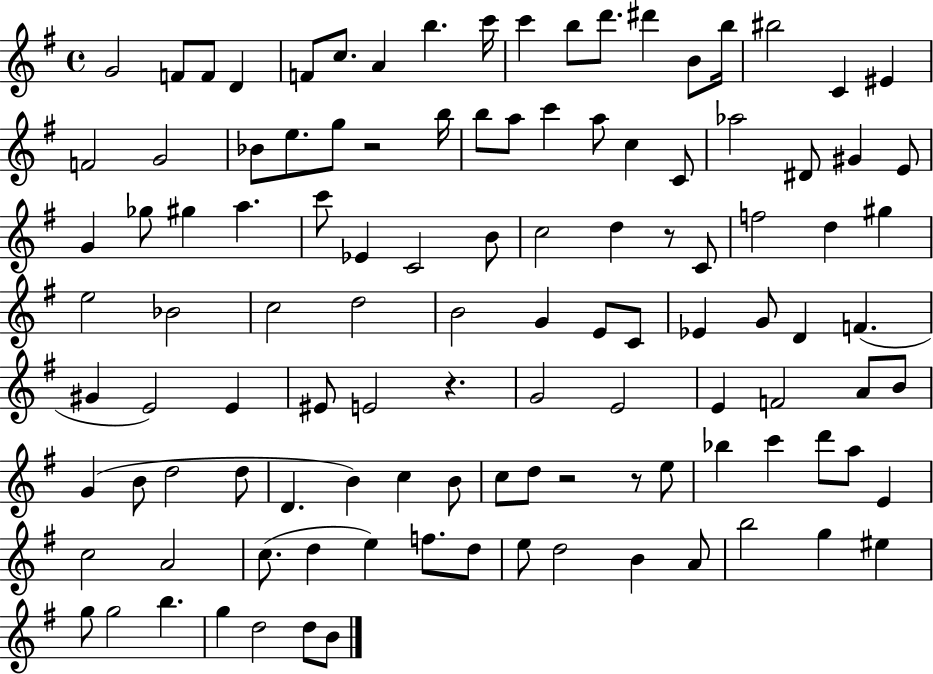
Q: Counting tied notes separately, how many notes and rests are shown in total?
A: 113